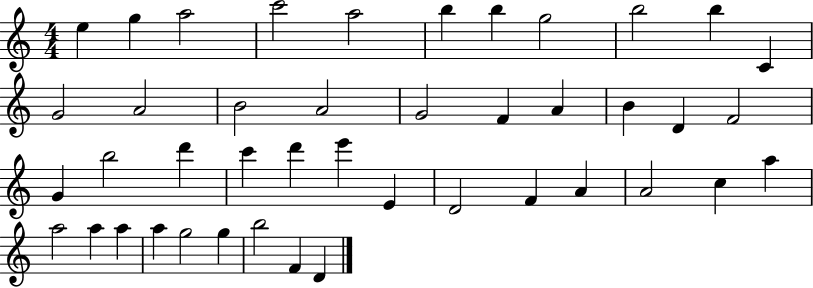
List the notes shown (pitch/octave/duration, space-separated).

E5/q G5/q A5/h C6/h A5/h B5/q B5/q G5/h B5/h B5/q C4/q G4/h A4/h B4/h A4/h G4/h F4/q A4/q B4/q D4/q F4/h G4/q B5/h D6/q C6/q D6/q E6/q E4/q D4/h F4/q A4/q A4/h C5/q A5/q A5/h A5/q A5/q A5/q G5/h G5/q B5/h F4/q D4/q